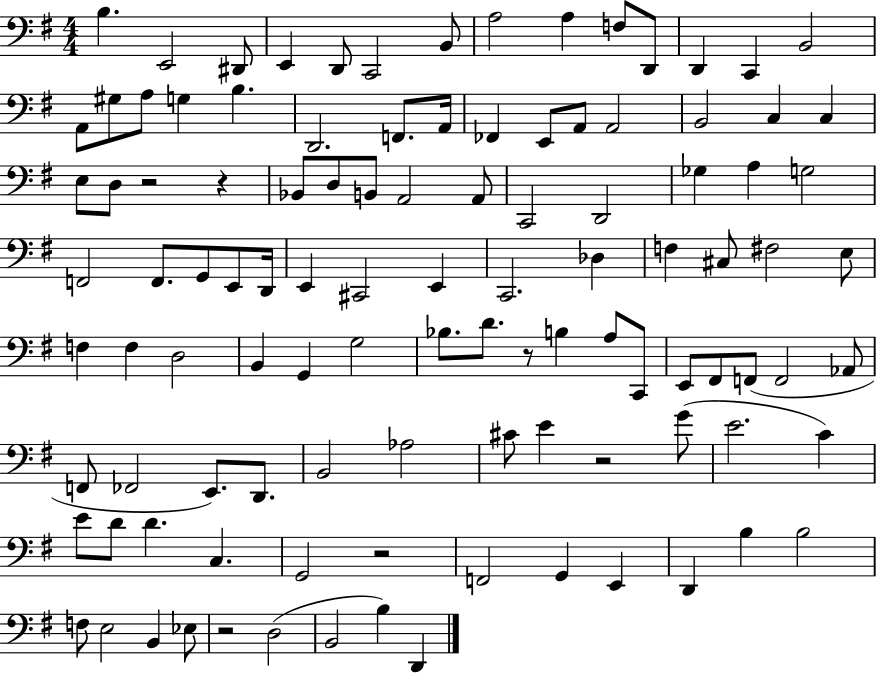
{
  \clef bass
  \numericTimeSignature
  \time 4/4
  \key g \major
  b4. e,2 dis,8 | e,4 d,8 c,2 b,8 | a2 a4 f8 d,8 | d,4 c,4 b,2 | \break a,8 gis8 a8 g4 b4. | d,2. f,8. a,16 | fes,4 e,8 a,8 a,2 | b,2 c4 c4 | \break e8 d8 r2 r4 | bes,8 d8 b,8 a,2 a,8 | c,2 d,2 | ges4 a4 g2 | \break f,2 f,8. g,8 e,8 d,16 | e,4 cis,2 e,4 | c,2. des4 | f4 cis8 fis2 e8 | \break f4 f4 d2 | b,4 g,4 g2 | bes8. d'8. r8 b4 a8 c,8 | e,8 fis,8 f,8( f,2 aes,8 | \break f,8 fes,2 e,8.) d,8. | b,2 aes2 | cis'8 e'4 r2 g'8( | e'2. c'4) | \break e'8 d'8 d'4. c4. | g,2 r2 | f,2 g,4 e,4 | d,4 b4 b2 | \break f8 e2 b,4 ees8 | r2 d2( | b,2 b4) d,4 | \bar "|."
}